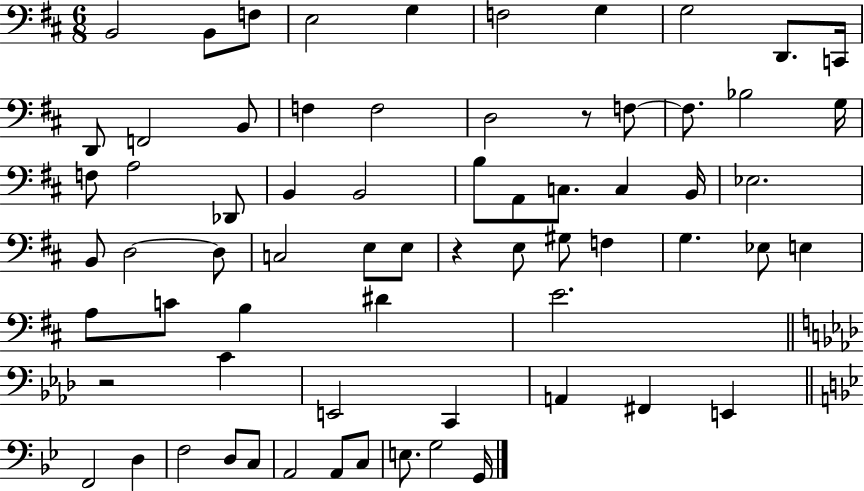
X:1
T:
M:6/8
L:1/8
K:D clef=bass
B,,4 B,, =F, | E,4 G,2 | =F,4 G,2 | G,4 D,,3/2 =C,,/2 |
D,, =F,,4 B,, | =F,2 =F,4 | D,4 z =F,- | =F,3/2 _B,4 G,/2 |
=F, A,4 _D,, | B,,2 B,,4 | B, A,, =C,3/2 =C,2 B,,/2 | _E,6 |
B,, D,4- D, | =C,4 E, E, | z2 E, ^G, =F,2 | G,3 _E, =E,2 |
A, =C B,2 ^D2 | E6 ||
K:Fm clef=bass
z4 C2 | =E,,4 C,,2 | =A,,2 ^F,,2 =E,,2 ||
K:Bb clef=bass
F,,4 D,2 | F,4 D, C, | A,,4 A,, C, | =E,3/2 G,4 G,,/2 |]